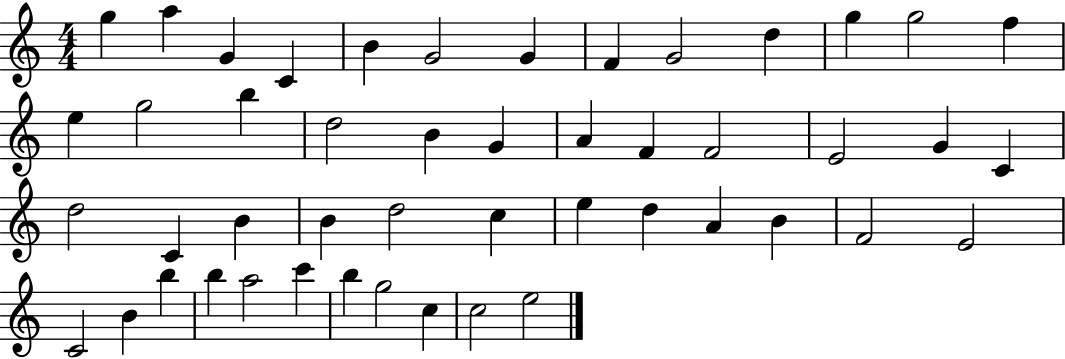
X:1
T:
M:4/4
L:1/8
K:C
g2 a2 G2 C2 | B2 G4 G2 | F2 G4 d2 | g2 g4 f2 |
e2 g4 b2 | d4 B2 G2 | A2 F2 F4 | E4 G2 C2 |
d4 C2 B2 | B2 d4 c2 | e2 d2 A2 B2 | F4 E4 |
C4 B2 b2 | b2 a4 c'2 | b2 g4 c2 | c4 e4 |]